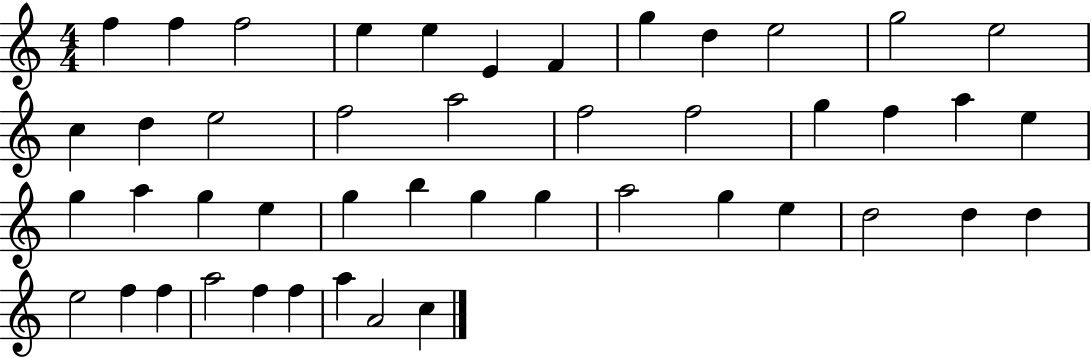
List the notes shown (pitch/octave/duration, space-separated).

F5/q F5/q F5/h E5/q E5/q E4/q F4/q G5/q D5/q E5/h G5/h E5/h C5/q D5/q E5/h F5/h A5/h F5/h F5/h G5/q F5/q A5/q E5/q G5/q A5/q G5/q E5/q G5/q B5/q G5/q G5/q A5/h G5/q E5/q D5/h D5/q D5/q E5/h F5/q F5/q A5/h F5/q F5/q A5/q A4/h C5/q